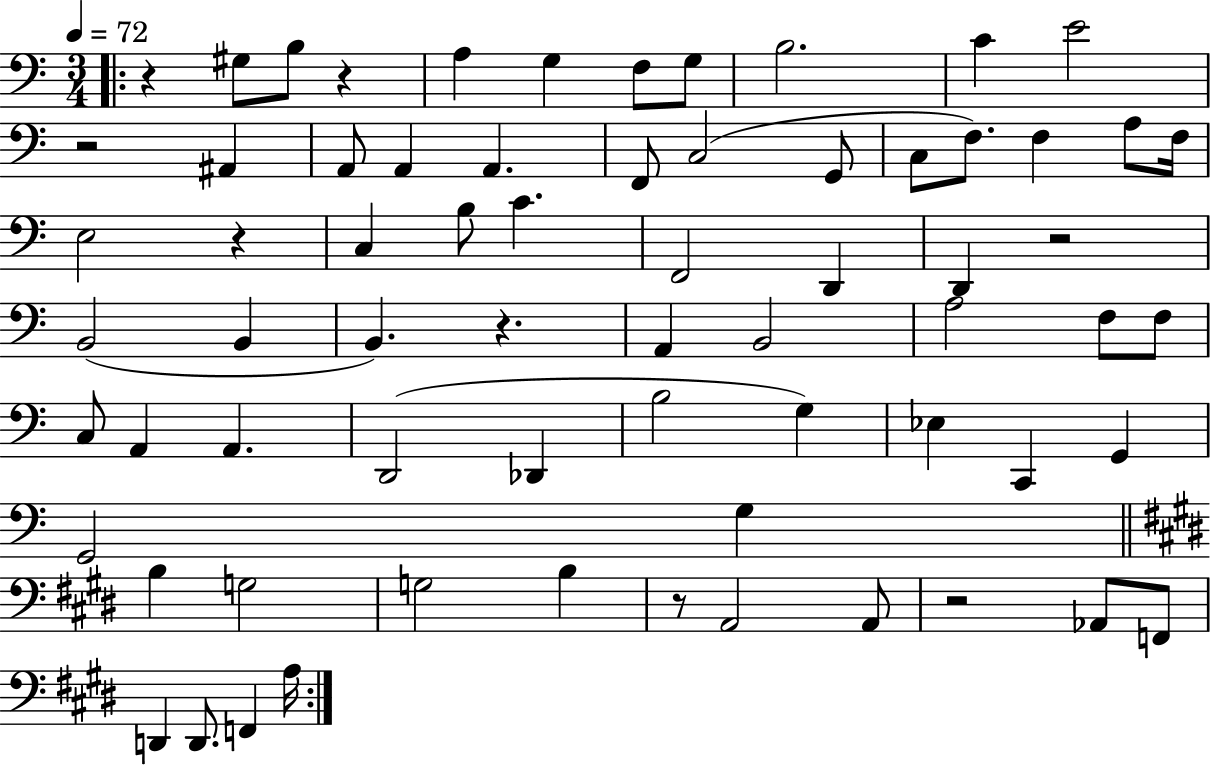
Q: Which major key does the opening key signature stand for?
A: C major